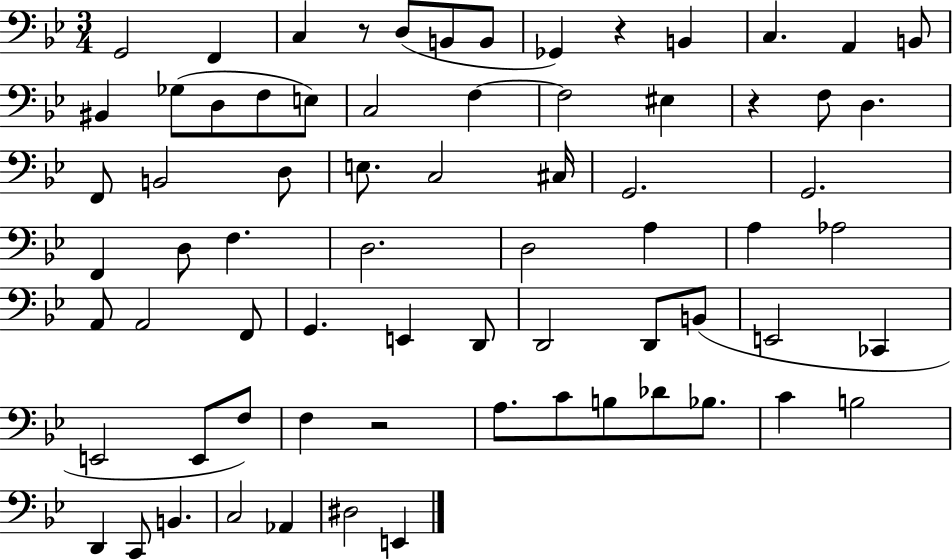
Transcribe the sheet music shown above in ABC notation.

X:1
T:
M:3/4
L:1/8
K:Bb clef=bass
G,,4 F,,2 | C,2 z (D, =B,, =B,, | _G,,2) z2 =B,,2 | C,3 A,,2 =B,, |
^B,,2 (_G, D, F, =E,) | C,4 F,2- | F,4 ^E,2 | z2 F, D,3 |
F,, =B,,4 D, | =E,3/2 C,4 ^C,/2 | G,,6 | G,,6 |
F,,2 D, F,3 | D,6 | D,4 A,2 | A,2 _A,4 |
A,, A,,4 F,, | G,,3 =E,,2 D,, | D,,4 D,, (=B,, | =E,,4 _C,,2 |
=E,,4 =E,, F,) | F,2 z4 | A,3/2 C =B, _D _B,3/2 | C2 =B,4 |
D,,2 C,, =B,,3 | C,4 _A,,2 | ^D,4 =E,,2 |]